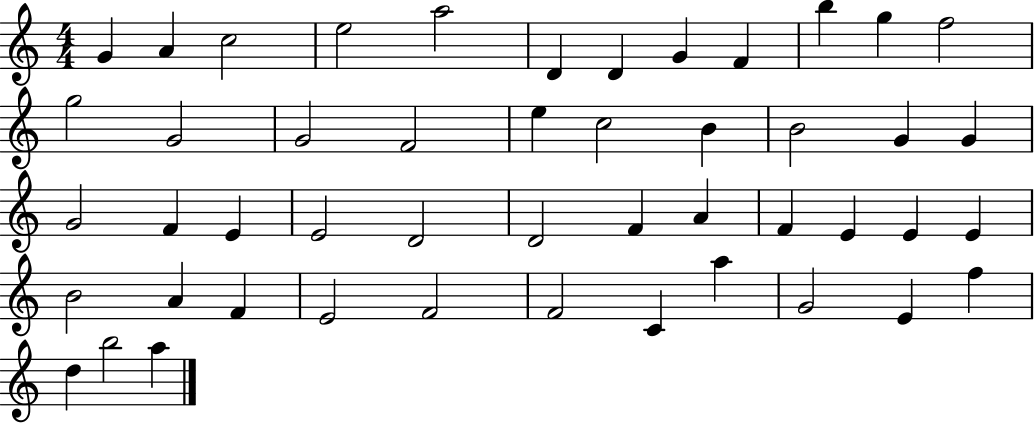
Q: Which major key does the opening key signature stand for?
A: C major